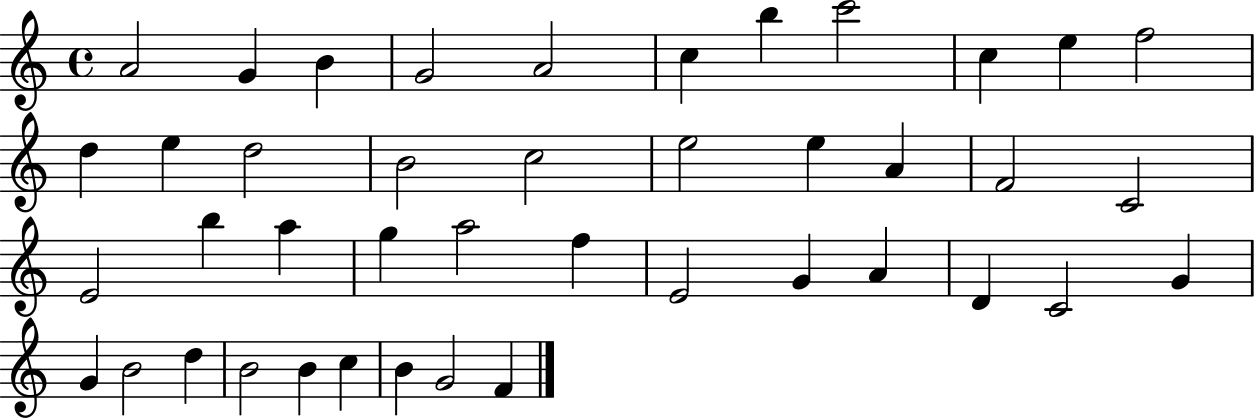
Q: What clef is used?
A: treble